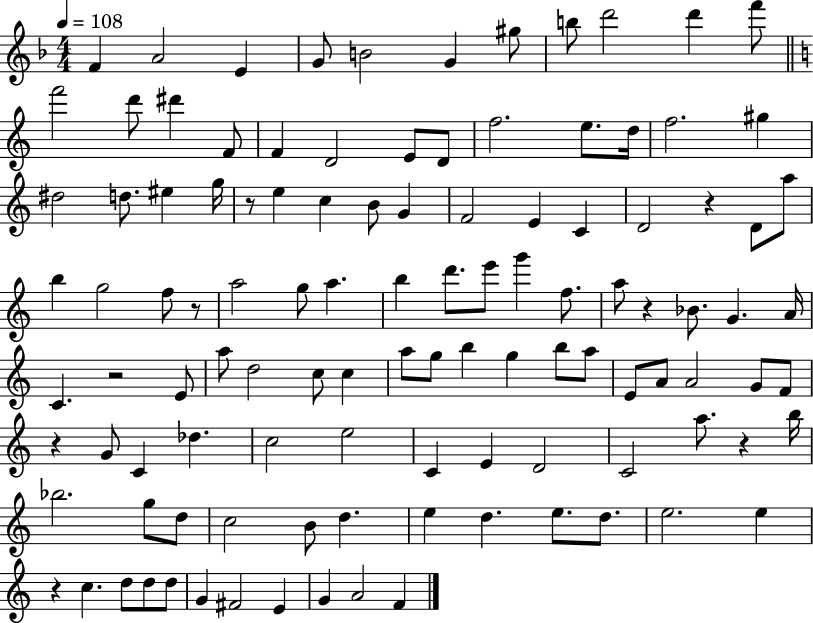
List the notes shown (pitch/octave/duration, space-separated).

F4/q A4/h E4/q G4/e B4/h G4/q G#5/e B5/e D6/h D6/q F6/e F6/h D6/e D#6/q F4/e F4/q D4/h E4/e D4/e F5/h. E5/e. D5/s F5/h. G#5/q D#5/h D5/e. E#5/q G5/s R/e E5/q C5/q B4/e G4/q F4/h E4/q C4/q D4/h R/q D4/e A5/e B5/q G5/h F5/e R/e A5/h G5/e A5/q. B5/q D6/e. E6/e G6/q F5/e. A5/e R/q Bb4/e. G4/q. A4/s C4/q. R/h E4/e A5/e D5/h C5/e C5/q A5/e G5/e B5/q G5/q B5/e A5/e E4/e A4/e A4/h G4/e F4/e R/q G4/e C4/q Db5/q. C5/h E5/h C4/q E4/q D4/h C4/h A5/e. R/q B5/s Bb5/h. G5/e D5/e C5/h B4/e D5/q. E5/q D5/q. E5/e. D5/e. E5/h. E5/q R/q C5/q. D5/e D5/e D5/e G4/q F#4/h E4/q G4/q A4/h F4/q